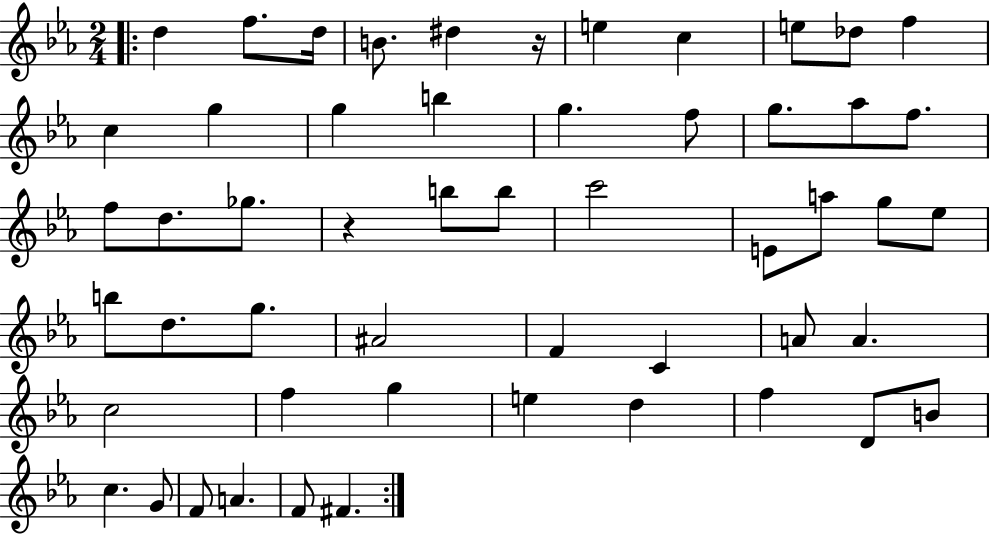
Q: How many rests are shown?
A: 2